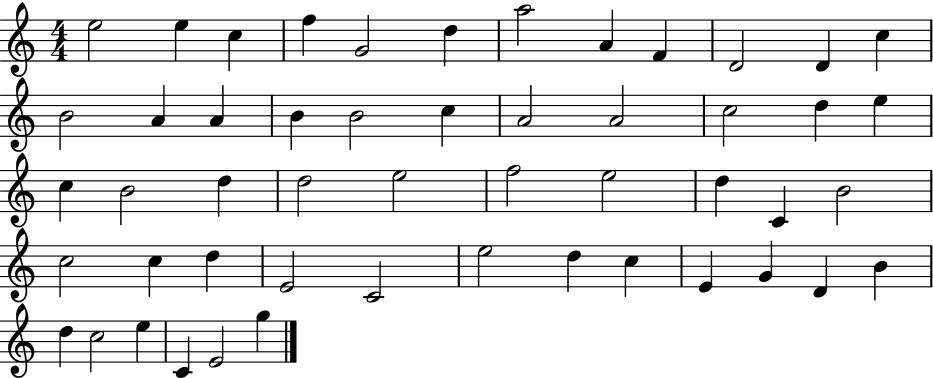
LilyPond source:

{
  \clef treble
  \numericTimeSignature
  \time 4/4
  \key c \major
  e''2 e''4 c''4 | f''4 g'2 d''4 | a''2 a'4 f'4 | d'2 d'4 c''4 | \break b'2 a'4 a'4 | b'4 b'2 c''4 | a'2 a'2 | c''2 d''4 e''4 | \break c''4 b'2 d''4 | d''2 e''2 | f''2 e''2 | d''4 c'4 b'2 | \break c''2 c''4 d''4 | e'2 c'2 | e''2 d''4 c''4 | e'4 g'4 d'4 b'4 | \break d''4 c''2 e''4 | c'4 e'2 g''4 | \bar "|."
}